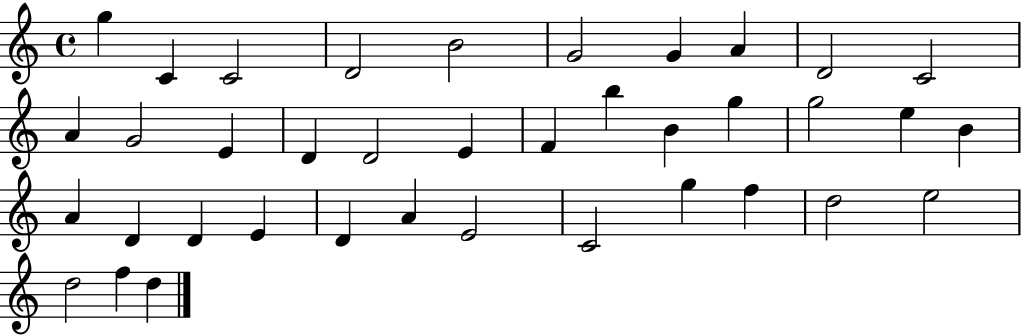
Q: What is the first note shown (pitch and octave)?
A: G5